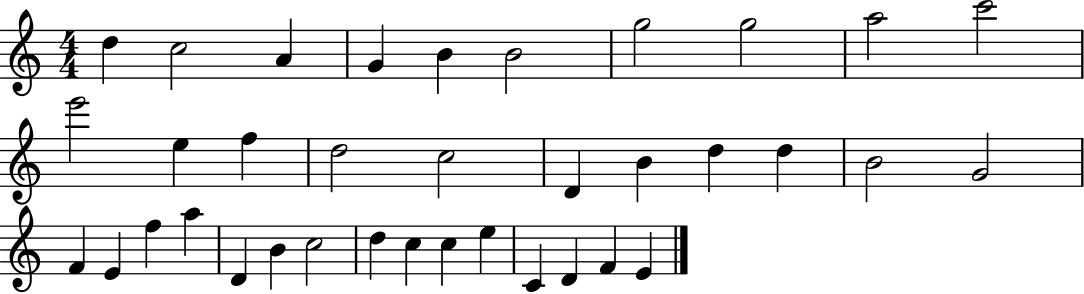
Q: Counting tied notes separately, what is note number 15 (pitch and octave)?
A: C5